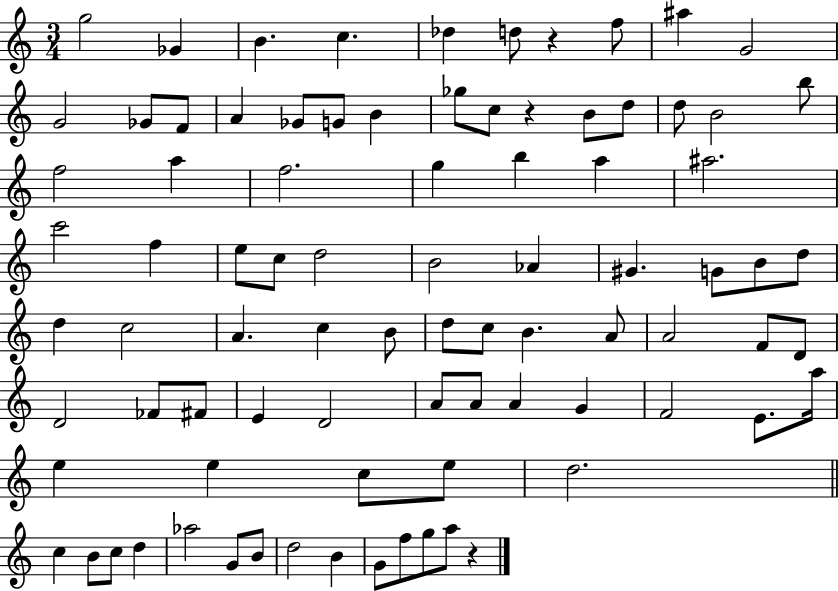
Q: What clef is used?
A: treble